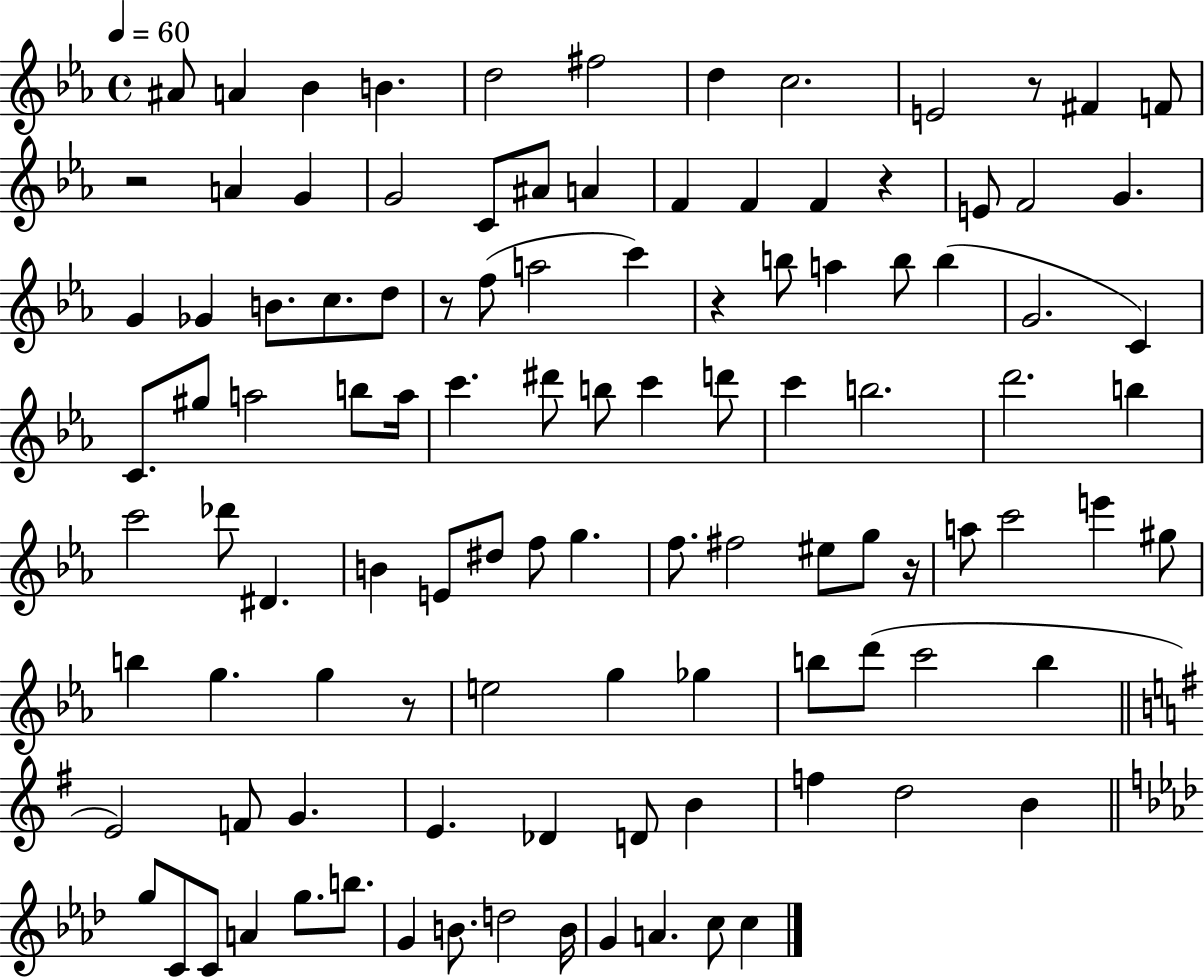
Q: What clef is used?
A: treble